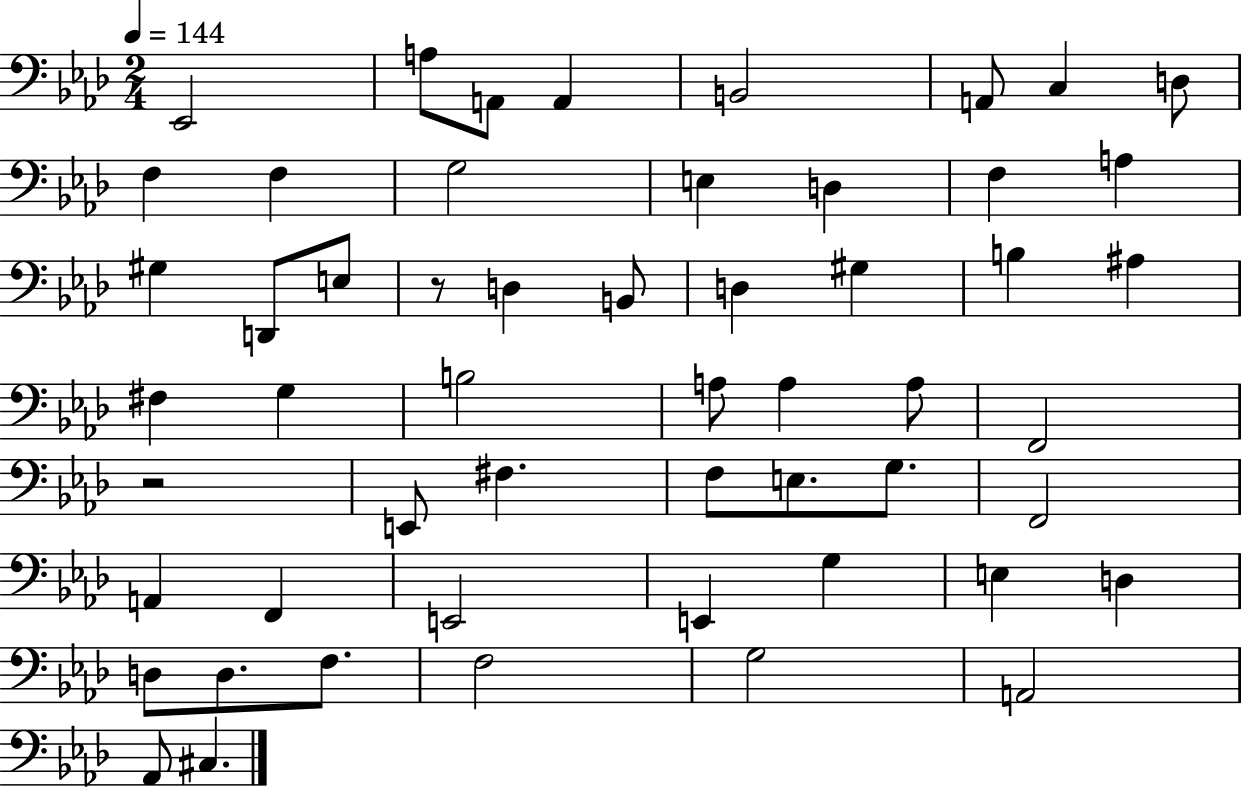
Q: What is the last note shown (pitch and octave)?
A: C#3